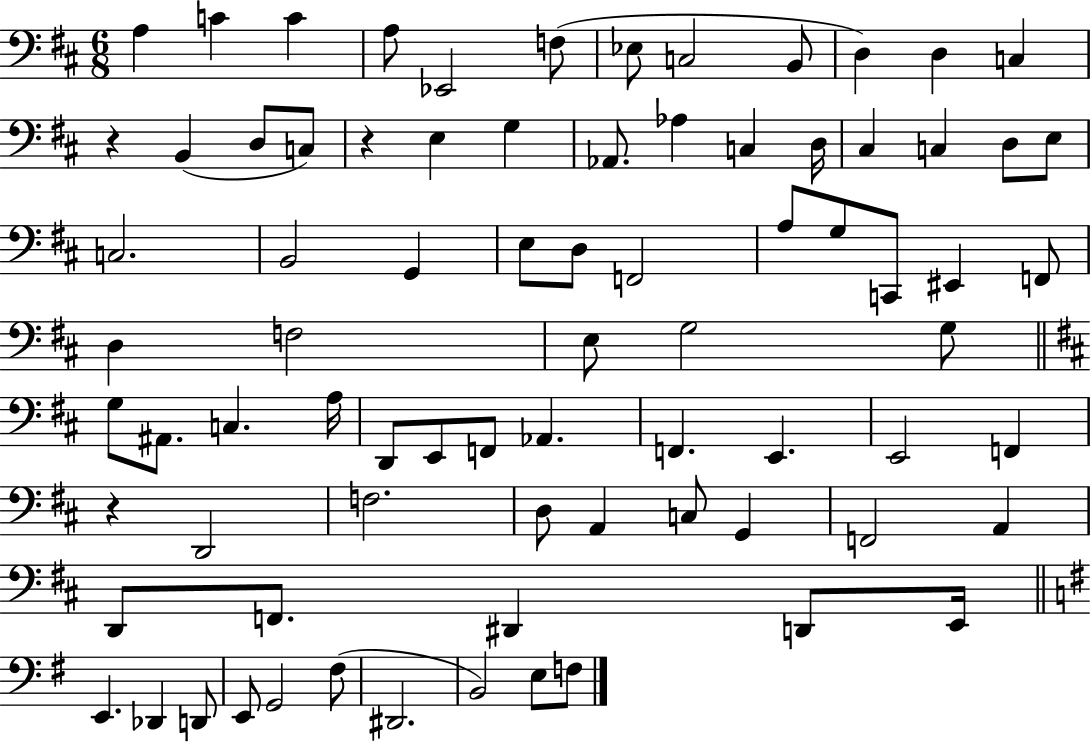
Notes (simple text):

A3/q C4/q C4/q A3/e Eb2/h F3/e Eb3/e C3/h B2/e D3/q D3/q C3/q R/q B2/q D3/e C3/e R/q E3/q G3/q Ab2/e. Ab3/q C3/q D3/s C#3/q C3/q D3/e E3/e C3/h. B2/h G2/q E3/e D3/e F2/h A3/e G3/e C2/e E#2/q F2/e D3/q F3/h E3/e G3/h G3/e G3/e A#2/e. C3/q. A3/s D2/e E2/e F2/e Ab2/q. F2/q. E2/q. E2/h F2/q R/q D2/h F3/h. D3/e A2/q C3/e G2/q F2/h A2/q D2/e F2/e. D#2/q D2/e E2/s E2/q. Db2/q D2/e E2/e G2/h F#3/e D#2/h. B2/h E3/e F3/e